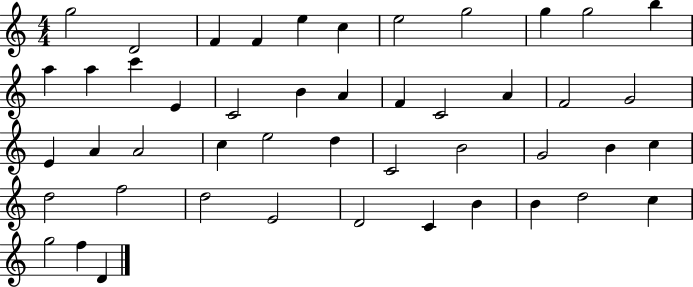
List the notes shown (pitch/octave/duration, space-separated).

G5/h D4/h F4/q F4/q E5/q C5/q E5/h G5/h G5/q G5/h B5/q A5/q A5/q C6/q E4/q C4/h B4/q A4/q F4/q C4/h A4/q F4/h G4/h E4/q A4/q A4/h C5/q E5/h D5/q C4/h B4/h G4/h B4/q C5/q D5/h F5/h D5/h E4/h D4/h C4/q B4/q B4/q D5/h C5/q G5/h F5/q D4/q